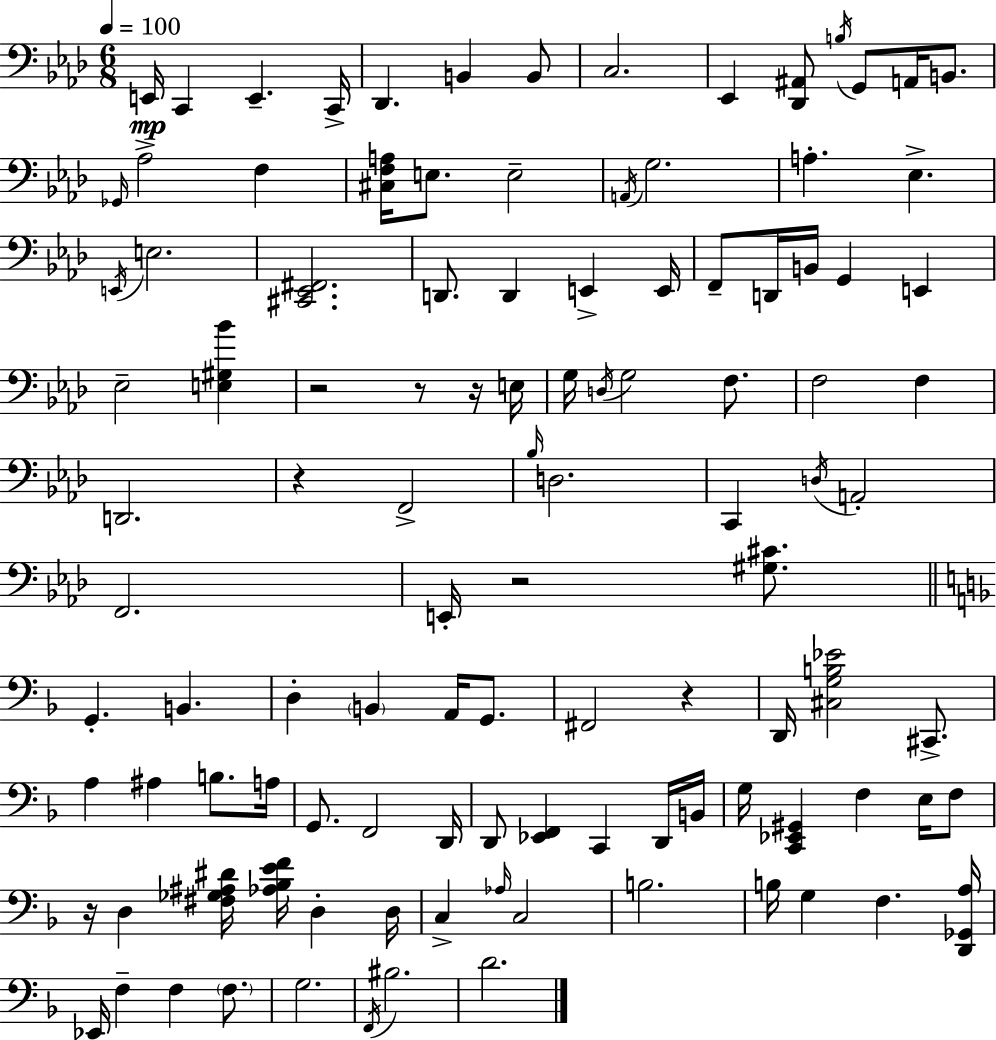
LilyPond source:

{
  \clef bass
  \numericTimeSignature
  \time 6/8
  \key aes \major
  \tempo 4 = 100
  e,16\mp c,4 e,4.-- c,16-> | des,4. b,4 b,8 | c2. | ees,4 <des, ais,>8 \acciaccatura { b16 } g,8 a,16 b,8. | \break \grace { ges,16 } aes2-> f4 | <cis f a>16 e8. e2-- | \acciaccatura { a,16 } g2. | a4.-. ees4.-> | \break \acciaccatura { e,16 } e2. | <cis, ees, fis,>2. | d,8. d,4 e,4-> e,16 | f,8-- d,16 b,16 g,4 e,4 | \break ees2-- <e gis bes'>4 | r2 r8 r16 e16 | g16 \acciaccatura { d16 } g2 f8. | f2 f4 | \break d,2. | r4 f,2-> | \grace { bes16 } d2. | c,4 \acciaccatura { d16 } a,2-. | \break f,2. | e,16-. r2 <gis cis'>8. | \bar "||" \break \key f \major g,4.-. b,4. | d4-. \parenthesize b,4 a,16 g,8. | fis,2 r4 | d,16 <cis g b ees'>2 cis,8.-> | \break a4 ais4 b8. a16 | g,8. f,2 d,16 | d,8 <ees, f,>4 c,4 d,16 b,16 | g16 <c, ees, gis,>4 f4 e16 f8 | \break r16 d4 <fis ges ais dis'>16 <aes bes e' f'>16 d4-. d16 | c4-> \grace { aes16 } c2 | b2. | b16 g4 f4. <d, ges, a>16 | \break ees,16 f4-- f4 \parenthesize f8. | g2. | \acciaccatura { f,16 } bis2. | d'2. | \break \bar "|."
}